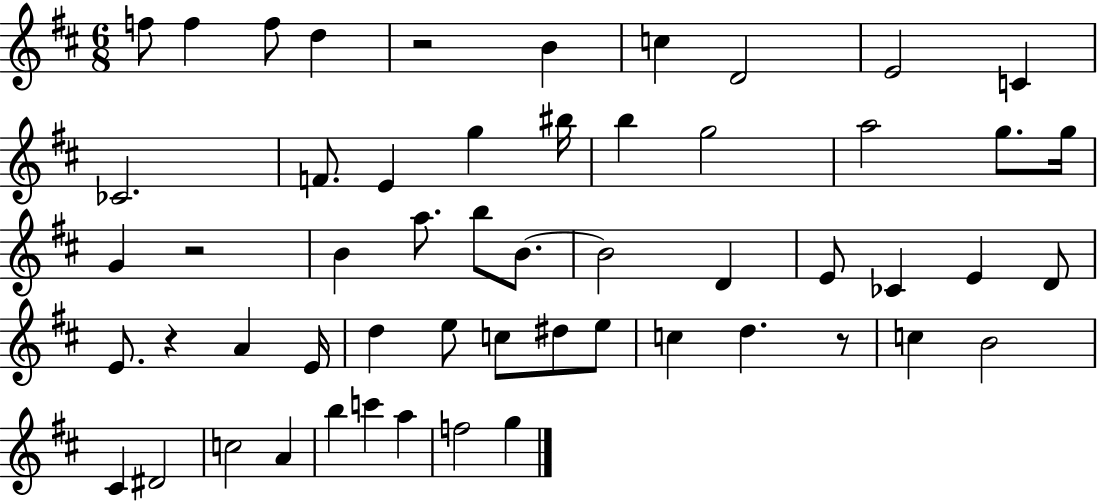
F5/e F5/q F5/e D5/q R/h B4/q C5/q D4/h E4/h C4/q Cb4/h. F4/e. E4/q G5/q B#5/s B5/q G5/h A5/h G5/e. G5/s G4/q R/h B4/q A5/e. B5/e B4/e. B4/h D4/q E4/e Cb4/q E4/q D4/e E4/e. R/q A4/q E4/s D5/q E5/e C5/e D#5/e E5/e C5/q D5/q. R/e C5/q B4/h C#4/q D#4/h C5/h A4/q B5/q C6/q A5/q F5/h G5/q